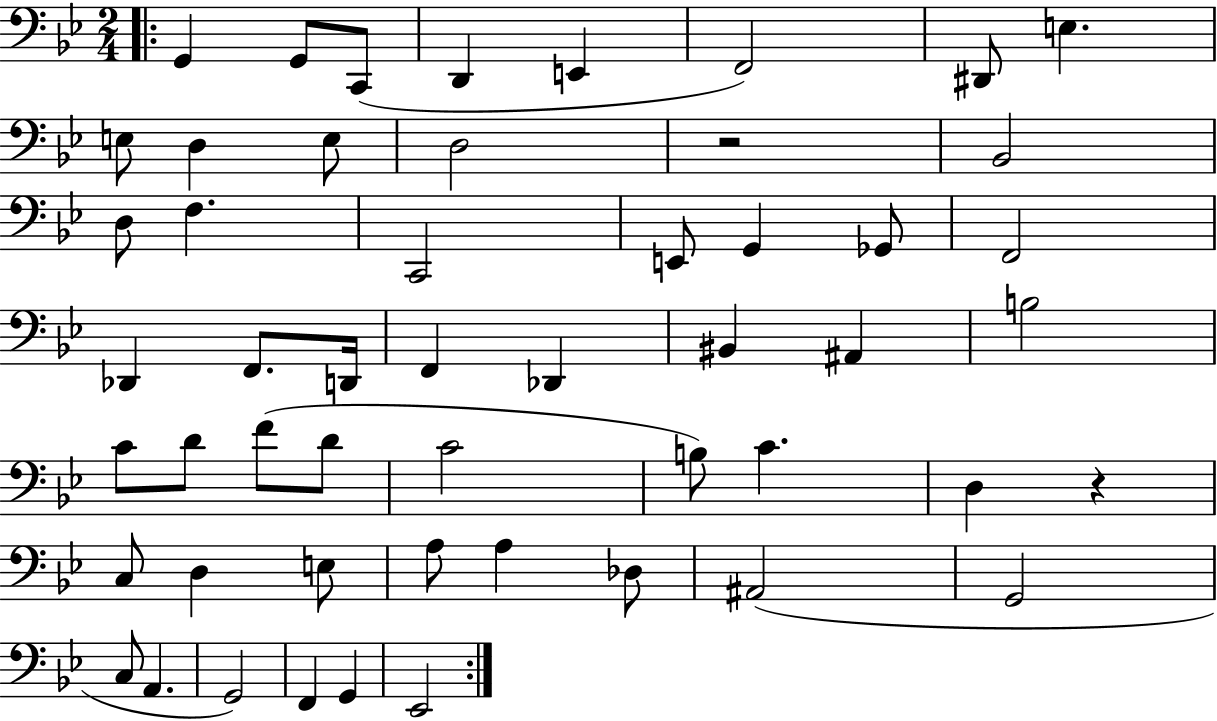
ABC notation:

X:1
T:
M:2/4
L:1/8
K:Bb clef=bass
|: G,,2 G,, (C,, | D,,2 =E,,2 | F,,4) | ^D,, =E,3 |
=E, D,2 =E, | D,4 | z4 | B,,4 |
D, F,3 | C,,4 | =E,, G,,2 _G,, | F,,4 |
_D,,2 F,,3/2 =D,,/2 | F,,2 _D,,2 | ^B,,2 ^A,,2 | =B,4 |
C D (F D | C4 | =B,) C3 | D,2 z2 |
C, D,2 =E, | A, A,2 _D, | (^A,,4 | G,,4 |
C, A,,3 | G,,4) | F,,2 G,,2 | E,,4 :|